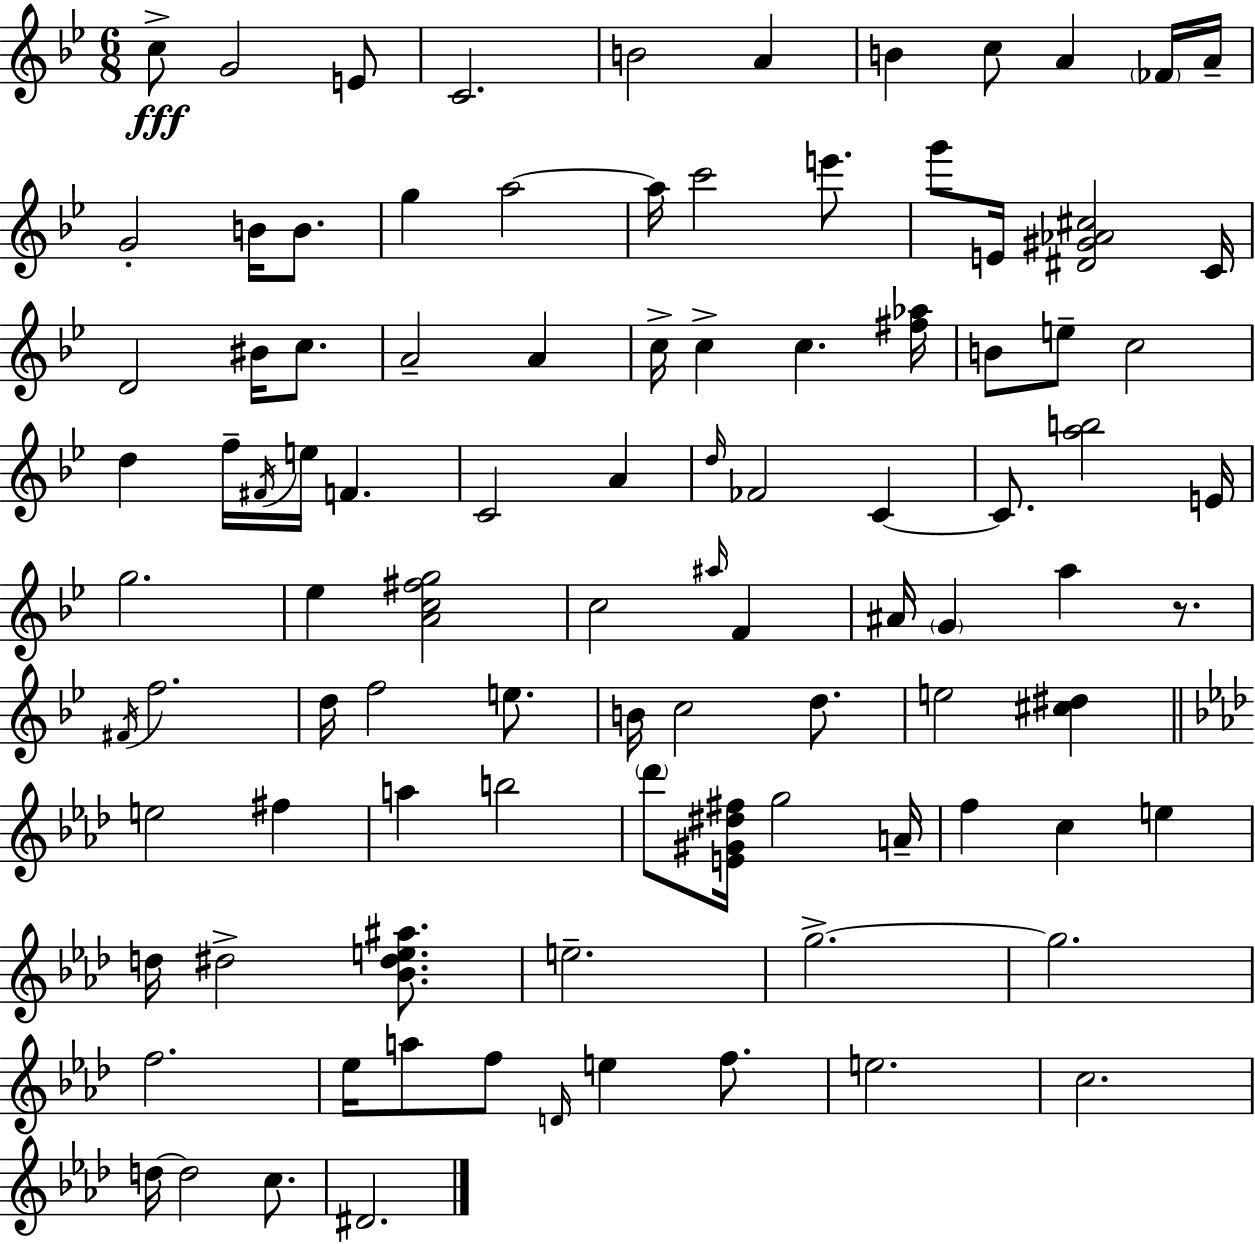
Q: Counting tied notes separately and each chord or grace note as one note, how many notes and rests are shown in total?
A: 98